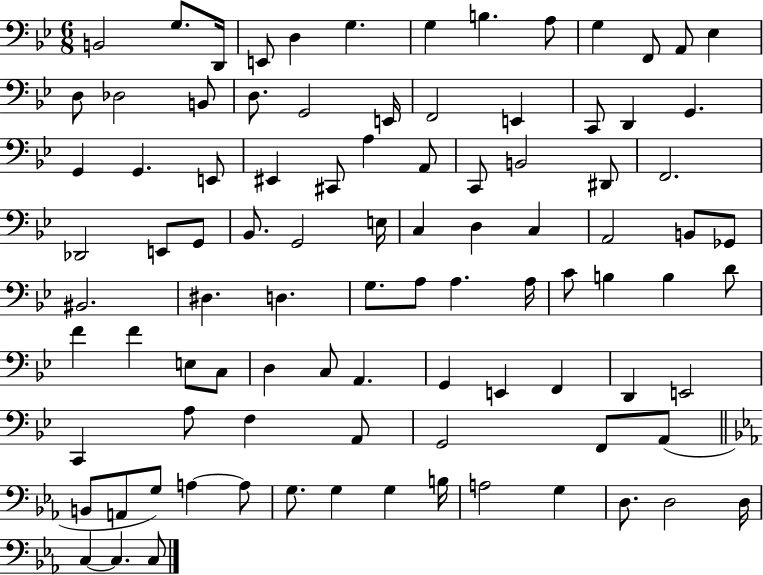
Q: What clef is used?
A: bass